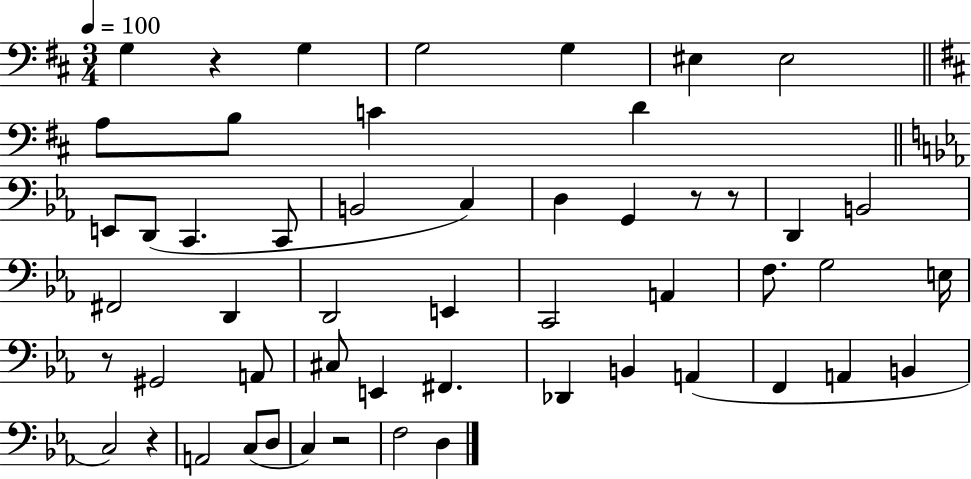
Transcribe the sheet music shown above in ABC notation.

X:1
T:
M:3/4
L:1/8
Q:1/4=100
K:D clef=bass
G,2 z2 G,2 | G,4 G,2 | ^E,2 ^E,4 ||
K:Bm clef=bass
A, B, =C2 D2 ||
K:Eb clef=bass
=E,, (D,, C,,3 C,, | =B,,4 C,2) | D,2 G,,2 z z | D,,2 =B,,4 |
^F,,4 D,,2 | D,,4 =E,,2 | C,,4 =A,,2 | F,3/2 G,4 =E,/2 |
z ^G,,4 =A,, | ^C, =E,,2 ^F,,3 | _D,,2 =B,,2 (=A,,2 | F,,2 =A,,2 =B,,2 |
C,4) z2 | =A,,4 (C, D, | C,2) z4 | F,4 D,2 |]